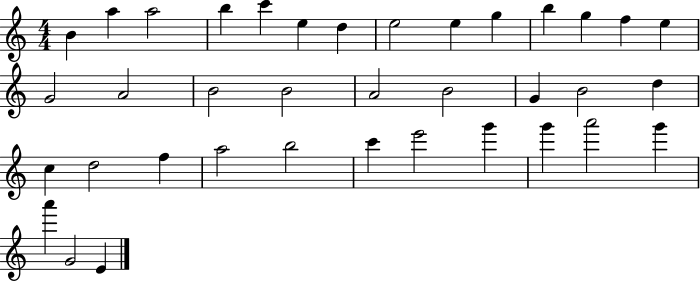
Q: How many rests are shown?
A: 0